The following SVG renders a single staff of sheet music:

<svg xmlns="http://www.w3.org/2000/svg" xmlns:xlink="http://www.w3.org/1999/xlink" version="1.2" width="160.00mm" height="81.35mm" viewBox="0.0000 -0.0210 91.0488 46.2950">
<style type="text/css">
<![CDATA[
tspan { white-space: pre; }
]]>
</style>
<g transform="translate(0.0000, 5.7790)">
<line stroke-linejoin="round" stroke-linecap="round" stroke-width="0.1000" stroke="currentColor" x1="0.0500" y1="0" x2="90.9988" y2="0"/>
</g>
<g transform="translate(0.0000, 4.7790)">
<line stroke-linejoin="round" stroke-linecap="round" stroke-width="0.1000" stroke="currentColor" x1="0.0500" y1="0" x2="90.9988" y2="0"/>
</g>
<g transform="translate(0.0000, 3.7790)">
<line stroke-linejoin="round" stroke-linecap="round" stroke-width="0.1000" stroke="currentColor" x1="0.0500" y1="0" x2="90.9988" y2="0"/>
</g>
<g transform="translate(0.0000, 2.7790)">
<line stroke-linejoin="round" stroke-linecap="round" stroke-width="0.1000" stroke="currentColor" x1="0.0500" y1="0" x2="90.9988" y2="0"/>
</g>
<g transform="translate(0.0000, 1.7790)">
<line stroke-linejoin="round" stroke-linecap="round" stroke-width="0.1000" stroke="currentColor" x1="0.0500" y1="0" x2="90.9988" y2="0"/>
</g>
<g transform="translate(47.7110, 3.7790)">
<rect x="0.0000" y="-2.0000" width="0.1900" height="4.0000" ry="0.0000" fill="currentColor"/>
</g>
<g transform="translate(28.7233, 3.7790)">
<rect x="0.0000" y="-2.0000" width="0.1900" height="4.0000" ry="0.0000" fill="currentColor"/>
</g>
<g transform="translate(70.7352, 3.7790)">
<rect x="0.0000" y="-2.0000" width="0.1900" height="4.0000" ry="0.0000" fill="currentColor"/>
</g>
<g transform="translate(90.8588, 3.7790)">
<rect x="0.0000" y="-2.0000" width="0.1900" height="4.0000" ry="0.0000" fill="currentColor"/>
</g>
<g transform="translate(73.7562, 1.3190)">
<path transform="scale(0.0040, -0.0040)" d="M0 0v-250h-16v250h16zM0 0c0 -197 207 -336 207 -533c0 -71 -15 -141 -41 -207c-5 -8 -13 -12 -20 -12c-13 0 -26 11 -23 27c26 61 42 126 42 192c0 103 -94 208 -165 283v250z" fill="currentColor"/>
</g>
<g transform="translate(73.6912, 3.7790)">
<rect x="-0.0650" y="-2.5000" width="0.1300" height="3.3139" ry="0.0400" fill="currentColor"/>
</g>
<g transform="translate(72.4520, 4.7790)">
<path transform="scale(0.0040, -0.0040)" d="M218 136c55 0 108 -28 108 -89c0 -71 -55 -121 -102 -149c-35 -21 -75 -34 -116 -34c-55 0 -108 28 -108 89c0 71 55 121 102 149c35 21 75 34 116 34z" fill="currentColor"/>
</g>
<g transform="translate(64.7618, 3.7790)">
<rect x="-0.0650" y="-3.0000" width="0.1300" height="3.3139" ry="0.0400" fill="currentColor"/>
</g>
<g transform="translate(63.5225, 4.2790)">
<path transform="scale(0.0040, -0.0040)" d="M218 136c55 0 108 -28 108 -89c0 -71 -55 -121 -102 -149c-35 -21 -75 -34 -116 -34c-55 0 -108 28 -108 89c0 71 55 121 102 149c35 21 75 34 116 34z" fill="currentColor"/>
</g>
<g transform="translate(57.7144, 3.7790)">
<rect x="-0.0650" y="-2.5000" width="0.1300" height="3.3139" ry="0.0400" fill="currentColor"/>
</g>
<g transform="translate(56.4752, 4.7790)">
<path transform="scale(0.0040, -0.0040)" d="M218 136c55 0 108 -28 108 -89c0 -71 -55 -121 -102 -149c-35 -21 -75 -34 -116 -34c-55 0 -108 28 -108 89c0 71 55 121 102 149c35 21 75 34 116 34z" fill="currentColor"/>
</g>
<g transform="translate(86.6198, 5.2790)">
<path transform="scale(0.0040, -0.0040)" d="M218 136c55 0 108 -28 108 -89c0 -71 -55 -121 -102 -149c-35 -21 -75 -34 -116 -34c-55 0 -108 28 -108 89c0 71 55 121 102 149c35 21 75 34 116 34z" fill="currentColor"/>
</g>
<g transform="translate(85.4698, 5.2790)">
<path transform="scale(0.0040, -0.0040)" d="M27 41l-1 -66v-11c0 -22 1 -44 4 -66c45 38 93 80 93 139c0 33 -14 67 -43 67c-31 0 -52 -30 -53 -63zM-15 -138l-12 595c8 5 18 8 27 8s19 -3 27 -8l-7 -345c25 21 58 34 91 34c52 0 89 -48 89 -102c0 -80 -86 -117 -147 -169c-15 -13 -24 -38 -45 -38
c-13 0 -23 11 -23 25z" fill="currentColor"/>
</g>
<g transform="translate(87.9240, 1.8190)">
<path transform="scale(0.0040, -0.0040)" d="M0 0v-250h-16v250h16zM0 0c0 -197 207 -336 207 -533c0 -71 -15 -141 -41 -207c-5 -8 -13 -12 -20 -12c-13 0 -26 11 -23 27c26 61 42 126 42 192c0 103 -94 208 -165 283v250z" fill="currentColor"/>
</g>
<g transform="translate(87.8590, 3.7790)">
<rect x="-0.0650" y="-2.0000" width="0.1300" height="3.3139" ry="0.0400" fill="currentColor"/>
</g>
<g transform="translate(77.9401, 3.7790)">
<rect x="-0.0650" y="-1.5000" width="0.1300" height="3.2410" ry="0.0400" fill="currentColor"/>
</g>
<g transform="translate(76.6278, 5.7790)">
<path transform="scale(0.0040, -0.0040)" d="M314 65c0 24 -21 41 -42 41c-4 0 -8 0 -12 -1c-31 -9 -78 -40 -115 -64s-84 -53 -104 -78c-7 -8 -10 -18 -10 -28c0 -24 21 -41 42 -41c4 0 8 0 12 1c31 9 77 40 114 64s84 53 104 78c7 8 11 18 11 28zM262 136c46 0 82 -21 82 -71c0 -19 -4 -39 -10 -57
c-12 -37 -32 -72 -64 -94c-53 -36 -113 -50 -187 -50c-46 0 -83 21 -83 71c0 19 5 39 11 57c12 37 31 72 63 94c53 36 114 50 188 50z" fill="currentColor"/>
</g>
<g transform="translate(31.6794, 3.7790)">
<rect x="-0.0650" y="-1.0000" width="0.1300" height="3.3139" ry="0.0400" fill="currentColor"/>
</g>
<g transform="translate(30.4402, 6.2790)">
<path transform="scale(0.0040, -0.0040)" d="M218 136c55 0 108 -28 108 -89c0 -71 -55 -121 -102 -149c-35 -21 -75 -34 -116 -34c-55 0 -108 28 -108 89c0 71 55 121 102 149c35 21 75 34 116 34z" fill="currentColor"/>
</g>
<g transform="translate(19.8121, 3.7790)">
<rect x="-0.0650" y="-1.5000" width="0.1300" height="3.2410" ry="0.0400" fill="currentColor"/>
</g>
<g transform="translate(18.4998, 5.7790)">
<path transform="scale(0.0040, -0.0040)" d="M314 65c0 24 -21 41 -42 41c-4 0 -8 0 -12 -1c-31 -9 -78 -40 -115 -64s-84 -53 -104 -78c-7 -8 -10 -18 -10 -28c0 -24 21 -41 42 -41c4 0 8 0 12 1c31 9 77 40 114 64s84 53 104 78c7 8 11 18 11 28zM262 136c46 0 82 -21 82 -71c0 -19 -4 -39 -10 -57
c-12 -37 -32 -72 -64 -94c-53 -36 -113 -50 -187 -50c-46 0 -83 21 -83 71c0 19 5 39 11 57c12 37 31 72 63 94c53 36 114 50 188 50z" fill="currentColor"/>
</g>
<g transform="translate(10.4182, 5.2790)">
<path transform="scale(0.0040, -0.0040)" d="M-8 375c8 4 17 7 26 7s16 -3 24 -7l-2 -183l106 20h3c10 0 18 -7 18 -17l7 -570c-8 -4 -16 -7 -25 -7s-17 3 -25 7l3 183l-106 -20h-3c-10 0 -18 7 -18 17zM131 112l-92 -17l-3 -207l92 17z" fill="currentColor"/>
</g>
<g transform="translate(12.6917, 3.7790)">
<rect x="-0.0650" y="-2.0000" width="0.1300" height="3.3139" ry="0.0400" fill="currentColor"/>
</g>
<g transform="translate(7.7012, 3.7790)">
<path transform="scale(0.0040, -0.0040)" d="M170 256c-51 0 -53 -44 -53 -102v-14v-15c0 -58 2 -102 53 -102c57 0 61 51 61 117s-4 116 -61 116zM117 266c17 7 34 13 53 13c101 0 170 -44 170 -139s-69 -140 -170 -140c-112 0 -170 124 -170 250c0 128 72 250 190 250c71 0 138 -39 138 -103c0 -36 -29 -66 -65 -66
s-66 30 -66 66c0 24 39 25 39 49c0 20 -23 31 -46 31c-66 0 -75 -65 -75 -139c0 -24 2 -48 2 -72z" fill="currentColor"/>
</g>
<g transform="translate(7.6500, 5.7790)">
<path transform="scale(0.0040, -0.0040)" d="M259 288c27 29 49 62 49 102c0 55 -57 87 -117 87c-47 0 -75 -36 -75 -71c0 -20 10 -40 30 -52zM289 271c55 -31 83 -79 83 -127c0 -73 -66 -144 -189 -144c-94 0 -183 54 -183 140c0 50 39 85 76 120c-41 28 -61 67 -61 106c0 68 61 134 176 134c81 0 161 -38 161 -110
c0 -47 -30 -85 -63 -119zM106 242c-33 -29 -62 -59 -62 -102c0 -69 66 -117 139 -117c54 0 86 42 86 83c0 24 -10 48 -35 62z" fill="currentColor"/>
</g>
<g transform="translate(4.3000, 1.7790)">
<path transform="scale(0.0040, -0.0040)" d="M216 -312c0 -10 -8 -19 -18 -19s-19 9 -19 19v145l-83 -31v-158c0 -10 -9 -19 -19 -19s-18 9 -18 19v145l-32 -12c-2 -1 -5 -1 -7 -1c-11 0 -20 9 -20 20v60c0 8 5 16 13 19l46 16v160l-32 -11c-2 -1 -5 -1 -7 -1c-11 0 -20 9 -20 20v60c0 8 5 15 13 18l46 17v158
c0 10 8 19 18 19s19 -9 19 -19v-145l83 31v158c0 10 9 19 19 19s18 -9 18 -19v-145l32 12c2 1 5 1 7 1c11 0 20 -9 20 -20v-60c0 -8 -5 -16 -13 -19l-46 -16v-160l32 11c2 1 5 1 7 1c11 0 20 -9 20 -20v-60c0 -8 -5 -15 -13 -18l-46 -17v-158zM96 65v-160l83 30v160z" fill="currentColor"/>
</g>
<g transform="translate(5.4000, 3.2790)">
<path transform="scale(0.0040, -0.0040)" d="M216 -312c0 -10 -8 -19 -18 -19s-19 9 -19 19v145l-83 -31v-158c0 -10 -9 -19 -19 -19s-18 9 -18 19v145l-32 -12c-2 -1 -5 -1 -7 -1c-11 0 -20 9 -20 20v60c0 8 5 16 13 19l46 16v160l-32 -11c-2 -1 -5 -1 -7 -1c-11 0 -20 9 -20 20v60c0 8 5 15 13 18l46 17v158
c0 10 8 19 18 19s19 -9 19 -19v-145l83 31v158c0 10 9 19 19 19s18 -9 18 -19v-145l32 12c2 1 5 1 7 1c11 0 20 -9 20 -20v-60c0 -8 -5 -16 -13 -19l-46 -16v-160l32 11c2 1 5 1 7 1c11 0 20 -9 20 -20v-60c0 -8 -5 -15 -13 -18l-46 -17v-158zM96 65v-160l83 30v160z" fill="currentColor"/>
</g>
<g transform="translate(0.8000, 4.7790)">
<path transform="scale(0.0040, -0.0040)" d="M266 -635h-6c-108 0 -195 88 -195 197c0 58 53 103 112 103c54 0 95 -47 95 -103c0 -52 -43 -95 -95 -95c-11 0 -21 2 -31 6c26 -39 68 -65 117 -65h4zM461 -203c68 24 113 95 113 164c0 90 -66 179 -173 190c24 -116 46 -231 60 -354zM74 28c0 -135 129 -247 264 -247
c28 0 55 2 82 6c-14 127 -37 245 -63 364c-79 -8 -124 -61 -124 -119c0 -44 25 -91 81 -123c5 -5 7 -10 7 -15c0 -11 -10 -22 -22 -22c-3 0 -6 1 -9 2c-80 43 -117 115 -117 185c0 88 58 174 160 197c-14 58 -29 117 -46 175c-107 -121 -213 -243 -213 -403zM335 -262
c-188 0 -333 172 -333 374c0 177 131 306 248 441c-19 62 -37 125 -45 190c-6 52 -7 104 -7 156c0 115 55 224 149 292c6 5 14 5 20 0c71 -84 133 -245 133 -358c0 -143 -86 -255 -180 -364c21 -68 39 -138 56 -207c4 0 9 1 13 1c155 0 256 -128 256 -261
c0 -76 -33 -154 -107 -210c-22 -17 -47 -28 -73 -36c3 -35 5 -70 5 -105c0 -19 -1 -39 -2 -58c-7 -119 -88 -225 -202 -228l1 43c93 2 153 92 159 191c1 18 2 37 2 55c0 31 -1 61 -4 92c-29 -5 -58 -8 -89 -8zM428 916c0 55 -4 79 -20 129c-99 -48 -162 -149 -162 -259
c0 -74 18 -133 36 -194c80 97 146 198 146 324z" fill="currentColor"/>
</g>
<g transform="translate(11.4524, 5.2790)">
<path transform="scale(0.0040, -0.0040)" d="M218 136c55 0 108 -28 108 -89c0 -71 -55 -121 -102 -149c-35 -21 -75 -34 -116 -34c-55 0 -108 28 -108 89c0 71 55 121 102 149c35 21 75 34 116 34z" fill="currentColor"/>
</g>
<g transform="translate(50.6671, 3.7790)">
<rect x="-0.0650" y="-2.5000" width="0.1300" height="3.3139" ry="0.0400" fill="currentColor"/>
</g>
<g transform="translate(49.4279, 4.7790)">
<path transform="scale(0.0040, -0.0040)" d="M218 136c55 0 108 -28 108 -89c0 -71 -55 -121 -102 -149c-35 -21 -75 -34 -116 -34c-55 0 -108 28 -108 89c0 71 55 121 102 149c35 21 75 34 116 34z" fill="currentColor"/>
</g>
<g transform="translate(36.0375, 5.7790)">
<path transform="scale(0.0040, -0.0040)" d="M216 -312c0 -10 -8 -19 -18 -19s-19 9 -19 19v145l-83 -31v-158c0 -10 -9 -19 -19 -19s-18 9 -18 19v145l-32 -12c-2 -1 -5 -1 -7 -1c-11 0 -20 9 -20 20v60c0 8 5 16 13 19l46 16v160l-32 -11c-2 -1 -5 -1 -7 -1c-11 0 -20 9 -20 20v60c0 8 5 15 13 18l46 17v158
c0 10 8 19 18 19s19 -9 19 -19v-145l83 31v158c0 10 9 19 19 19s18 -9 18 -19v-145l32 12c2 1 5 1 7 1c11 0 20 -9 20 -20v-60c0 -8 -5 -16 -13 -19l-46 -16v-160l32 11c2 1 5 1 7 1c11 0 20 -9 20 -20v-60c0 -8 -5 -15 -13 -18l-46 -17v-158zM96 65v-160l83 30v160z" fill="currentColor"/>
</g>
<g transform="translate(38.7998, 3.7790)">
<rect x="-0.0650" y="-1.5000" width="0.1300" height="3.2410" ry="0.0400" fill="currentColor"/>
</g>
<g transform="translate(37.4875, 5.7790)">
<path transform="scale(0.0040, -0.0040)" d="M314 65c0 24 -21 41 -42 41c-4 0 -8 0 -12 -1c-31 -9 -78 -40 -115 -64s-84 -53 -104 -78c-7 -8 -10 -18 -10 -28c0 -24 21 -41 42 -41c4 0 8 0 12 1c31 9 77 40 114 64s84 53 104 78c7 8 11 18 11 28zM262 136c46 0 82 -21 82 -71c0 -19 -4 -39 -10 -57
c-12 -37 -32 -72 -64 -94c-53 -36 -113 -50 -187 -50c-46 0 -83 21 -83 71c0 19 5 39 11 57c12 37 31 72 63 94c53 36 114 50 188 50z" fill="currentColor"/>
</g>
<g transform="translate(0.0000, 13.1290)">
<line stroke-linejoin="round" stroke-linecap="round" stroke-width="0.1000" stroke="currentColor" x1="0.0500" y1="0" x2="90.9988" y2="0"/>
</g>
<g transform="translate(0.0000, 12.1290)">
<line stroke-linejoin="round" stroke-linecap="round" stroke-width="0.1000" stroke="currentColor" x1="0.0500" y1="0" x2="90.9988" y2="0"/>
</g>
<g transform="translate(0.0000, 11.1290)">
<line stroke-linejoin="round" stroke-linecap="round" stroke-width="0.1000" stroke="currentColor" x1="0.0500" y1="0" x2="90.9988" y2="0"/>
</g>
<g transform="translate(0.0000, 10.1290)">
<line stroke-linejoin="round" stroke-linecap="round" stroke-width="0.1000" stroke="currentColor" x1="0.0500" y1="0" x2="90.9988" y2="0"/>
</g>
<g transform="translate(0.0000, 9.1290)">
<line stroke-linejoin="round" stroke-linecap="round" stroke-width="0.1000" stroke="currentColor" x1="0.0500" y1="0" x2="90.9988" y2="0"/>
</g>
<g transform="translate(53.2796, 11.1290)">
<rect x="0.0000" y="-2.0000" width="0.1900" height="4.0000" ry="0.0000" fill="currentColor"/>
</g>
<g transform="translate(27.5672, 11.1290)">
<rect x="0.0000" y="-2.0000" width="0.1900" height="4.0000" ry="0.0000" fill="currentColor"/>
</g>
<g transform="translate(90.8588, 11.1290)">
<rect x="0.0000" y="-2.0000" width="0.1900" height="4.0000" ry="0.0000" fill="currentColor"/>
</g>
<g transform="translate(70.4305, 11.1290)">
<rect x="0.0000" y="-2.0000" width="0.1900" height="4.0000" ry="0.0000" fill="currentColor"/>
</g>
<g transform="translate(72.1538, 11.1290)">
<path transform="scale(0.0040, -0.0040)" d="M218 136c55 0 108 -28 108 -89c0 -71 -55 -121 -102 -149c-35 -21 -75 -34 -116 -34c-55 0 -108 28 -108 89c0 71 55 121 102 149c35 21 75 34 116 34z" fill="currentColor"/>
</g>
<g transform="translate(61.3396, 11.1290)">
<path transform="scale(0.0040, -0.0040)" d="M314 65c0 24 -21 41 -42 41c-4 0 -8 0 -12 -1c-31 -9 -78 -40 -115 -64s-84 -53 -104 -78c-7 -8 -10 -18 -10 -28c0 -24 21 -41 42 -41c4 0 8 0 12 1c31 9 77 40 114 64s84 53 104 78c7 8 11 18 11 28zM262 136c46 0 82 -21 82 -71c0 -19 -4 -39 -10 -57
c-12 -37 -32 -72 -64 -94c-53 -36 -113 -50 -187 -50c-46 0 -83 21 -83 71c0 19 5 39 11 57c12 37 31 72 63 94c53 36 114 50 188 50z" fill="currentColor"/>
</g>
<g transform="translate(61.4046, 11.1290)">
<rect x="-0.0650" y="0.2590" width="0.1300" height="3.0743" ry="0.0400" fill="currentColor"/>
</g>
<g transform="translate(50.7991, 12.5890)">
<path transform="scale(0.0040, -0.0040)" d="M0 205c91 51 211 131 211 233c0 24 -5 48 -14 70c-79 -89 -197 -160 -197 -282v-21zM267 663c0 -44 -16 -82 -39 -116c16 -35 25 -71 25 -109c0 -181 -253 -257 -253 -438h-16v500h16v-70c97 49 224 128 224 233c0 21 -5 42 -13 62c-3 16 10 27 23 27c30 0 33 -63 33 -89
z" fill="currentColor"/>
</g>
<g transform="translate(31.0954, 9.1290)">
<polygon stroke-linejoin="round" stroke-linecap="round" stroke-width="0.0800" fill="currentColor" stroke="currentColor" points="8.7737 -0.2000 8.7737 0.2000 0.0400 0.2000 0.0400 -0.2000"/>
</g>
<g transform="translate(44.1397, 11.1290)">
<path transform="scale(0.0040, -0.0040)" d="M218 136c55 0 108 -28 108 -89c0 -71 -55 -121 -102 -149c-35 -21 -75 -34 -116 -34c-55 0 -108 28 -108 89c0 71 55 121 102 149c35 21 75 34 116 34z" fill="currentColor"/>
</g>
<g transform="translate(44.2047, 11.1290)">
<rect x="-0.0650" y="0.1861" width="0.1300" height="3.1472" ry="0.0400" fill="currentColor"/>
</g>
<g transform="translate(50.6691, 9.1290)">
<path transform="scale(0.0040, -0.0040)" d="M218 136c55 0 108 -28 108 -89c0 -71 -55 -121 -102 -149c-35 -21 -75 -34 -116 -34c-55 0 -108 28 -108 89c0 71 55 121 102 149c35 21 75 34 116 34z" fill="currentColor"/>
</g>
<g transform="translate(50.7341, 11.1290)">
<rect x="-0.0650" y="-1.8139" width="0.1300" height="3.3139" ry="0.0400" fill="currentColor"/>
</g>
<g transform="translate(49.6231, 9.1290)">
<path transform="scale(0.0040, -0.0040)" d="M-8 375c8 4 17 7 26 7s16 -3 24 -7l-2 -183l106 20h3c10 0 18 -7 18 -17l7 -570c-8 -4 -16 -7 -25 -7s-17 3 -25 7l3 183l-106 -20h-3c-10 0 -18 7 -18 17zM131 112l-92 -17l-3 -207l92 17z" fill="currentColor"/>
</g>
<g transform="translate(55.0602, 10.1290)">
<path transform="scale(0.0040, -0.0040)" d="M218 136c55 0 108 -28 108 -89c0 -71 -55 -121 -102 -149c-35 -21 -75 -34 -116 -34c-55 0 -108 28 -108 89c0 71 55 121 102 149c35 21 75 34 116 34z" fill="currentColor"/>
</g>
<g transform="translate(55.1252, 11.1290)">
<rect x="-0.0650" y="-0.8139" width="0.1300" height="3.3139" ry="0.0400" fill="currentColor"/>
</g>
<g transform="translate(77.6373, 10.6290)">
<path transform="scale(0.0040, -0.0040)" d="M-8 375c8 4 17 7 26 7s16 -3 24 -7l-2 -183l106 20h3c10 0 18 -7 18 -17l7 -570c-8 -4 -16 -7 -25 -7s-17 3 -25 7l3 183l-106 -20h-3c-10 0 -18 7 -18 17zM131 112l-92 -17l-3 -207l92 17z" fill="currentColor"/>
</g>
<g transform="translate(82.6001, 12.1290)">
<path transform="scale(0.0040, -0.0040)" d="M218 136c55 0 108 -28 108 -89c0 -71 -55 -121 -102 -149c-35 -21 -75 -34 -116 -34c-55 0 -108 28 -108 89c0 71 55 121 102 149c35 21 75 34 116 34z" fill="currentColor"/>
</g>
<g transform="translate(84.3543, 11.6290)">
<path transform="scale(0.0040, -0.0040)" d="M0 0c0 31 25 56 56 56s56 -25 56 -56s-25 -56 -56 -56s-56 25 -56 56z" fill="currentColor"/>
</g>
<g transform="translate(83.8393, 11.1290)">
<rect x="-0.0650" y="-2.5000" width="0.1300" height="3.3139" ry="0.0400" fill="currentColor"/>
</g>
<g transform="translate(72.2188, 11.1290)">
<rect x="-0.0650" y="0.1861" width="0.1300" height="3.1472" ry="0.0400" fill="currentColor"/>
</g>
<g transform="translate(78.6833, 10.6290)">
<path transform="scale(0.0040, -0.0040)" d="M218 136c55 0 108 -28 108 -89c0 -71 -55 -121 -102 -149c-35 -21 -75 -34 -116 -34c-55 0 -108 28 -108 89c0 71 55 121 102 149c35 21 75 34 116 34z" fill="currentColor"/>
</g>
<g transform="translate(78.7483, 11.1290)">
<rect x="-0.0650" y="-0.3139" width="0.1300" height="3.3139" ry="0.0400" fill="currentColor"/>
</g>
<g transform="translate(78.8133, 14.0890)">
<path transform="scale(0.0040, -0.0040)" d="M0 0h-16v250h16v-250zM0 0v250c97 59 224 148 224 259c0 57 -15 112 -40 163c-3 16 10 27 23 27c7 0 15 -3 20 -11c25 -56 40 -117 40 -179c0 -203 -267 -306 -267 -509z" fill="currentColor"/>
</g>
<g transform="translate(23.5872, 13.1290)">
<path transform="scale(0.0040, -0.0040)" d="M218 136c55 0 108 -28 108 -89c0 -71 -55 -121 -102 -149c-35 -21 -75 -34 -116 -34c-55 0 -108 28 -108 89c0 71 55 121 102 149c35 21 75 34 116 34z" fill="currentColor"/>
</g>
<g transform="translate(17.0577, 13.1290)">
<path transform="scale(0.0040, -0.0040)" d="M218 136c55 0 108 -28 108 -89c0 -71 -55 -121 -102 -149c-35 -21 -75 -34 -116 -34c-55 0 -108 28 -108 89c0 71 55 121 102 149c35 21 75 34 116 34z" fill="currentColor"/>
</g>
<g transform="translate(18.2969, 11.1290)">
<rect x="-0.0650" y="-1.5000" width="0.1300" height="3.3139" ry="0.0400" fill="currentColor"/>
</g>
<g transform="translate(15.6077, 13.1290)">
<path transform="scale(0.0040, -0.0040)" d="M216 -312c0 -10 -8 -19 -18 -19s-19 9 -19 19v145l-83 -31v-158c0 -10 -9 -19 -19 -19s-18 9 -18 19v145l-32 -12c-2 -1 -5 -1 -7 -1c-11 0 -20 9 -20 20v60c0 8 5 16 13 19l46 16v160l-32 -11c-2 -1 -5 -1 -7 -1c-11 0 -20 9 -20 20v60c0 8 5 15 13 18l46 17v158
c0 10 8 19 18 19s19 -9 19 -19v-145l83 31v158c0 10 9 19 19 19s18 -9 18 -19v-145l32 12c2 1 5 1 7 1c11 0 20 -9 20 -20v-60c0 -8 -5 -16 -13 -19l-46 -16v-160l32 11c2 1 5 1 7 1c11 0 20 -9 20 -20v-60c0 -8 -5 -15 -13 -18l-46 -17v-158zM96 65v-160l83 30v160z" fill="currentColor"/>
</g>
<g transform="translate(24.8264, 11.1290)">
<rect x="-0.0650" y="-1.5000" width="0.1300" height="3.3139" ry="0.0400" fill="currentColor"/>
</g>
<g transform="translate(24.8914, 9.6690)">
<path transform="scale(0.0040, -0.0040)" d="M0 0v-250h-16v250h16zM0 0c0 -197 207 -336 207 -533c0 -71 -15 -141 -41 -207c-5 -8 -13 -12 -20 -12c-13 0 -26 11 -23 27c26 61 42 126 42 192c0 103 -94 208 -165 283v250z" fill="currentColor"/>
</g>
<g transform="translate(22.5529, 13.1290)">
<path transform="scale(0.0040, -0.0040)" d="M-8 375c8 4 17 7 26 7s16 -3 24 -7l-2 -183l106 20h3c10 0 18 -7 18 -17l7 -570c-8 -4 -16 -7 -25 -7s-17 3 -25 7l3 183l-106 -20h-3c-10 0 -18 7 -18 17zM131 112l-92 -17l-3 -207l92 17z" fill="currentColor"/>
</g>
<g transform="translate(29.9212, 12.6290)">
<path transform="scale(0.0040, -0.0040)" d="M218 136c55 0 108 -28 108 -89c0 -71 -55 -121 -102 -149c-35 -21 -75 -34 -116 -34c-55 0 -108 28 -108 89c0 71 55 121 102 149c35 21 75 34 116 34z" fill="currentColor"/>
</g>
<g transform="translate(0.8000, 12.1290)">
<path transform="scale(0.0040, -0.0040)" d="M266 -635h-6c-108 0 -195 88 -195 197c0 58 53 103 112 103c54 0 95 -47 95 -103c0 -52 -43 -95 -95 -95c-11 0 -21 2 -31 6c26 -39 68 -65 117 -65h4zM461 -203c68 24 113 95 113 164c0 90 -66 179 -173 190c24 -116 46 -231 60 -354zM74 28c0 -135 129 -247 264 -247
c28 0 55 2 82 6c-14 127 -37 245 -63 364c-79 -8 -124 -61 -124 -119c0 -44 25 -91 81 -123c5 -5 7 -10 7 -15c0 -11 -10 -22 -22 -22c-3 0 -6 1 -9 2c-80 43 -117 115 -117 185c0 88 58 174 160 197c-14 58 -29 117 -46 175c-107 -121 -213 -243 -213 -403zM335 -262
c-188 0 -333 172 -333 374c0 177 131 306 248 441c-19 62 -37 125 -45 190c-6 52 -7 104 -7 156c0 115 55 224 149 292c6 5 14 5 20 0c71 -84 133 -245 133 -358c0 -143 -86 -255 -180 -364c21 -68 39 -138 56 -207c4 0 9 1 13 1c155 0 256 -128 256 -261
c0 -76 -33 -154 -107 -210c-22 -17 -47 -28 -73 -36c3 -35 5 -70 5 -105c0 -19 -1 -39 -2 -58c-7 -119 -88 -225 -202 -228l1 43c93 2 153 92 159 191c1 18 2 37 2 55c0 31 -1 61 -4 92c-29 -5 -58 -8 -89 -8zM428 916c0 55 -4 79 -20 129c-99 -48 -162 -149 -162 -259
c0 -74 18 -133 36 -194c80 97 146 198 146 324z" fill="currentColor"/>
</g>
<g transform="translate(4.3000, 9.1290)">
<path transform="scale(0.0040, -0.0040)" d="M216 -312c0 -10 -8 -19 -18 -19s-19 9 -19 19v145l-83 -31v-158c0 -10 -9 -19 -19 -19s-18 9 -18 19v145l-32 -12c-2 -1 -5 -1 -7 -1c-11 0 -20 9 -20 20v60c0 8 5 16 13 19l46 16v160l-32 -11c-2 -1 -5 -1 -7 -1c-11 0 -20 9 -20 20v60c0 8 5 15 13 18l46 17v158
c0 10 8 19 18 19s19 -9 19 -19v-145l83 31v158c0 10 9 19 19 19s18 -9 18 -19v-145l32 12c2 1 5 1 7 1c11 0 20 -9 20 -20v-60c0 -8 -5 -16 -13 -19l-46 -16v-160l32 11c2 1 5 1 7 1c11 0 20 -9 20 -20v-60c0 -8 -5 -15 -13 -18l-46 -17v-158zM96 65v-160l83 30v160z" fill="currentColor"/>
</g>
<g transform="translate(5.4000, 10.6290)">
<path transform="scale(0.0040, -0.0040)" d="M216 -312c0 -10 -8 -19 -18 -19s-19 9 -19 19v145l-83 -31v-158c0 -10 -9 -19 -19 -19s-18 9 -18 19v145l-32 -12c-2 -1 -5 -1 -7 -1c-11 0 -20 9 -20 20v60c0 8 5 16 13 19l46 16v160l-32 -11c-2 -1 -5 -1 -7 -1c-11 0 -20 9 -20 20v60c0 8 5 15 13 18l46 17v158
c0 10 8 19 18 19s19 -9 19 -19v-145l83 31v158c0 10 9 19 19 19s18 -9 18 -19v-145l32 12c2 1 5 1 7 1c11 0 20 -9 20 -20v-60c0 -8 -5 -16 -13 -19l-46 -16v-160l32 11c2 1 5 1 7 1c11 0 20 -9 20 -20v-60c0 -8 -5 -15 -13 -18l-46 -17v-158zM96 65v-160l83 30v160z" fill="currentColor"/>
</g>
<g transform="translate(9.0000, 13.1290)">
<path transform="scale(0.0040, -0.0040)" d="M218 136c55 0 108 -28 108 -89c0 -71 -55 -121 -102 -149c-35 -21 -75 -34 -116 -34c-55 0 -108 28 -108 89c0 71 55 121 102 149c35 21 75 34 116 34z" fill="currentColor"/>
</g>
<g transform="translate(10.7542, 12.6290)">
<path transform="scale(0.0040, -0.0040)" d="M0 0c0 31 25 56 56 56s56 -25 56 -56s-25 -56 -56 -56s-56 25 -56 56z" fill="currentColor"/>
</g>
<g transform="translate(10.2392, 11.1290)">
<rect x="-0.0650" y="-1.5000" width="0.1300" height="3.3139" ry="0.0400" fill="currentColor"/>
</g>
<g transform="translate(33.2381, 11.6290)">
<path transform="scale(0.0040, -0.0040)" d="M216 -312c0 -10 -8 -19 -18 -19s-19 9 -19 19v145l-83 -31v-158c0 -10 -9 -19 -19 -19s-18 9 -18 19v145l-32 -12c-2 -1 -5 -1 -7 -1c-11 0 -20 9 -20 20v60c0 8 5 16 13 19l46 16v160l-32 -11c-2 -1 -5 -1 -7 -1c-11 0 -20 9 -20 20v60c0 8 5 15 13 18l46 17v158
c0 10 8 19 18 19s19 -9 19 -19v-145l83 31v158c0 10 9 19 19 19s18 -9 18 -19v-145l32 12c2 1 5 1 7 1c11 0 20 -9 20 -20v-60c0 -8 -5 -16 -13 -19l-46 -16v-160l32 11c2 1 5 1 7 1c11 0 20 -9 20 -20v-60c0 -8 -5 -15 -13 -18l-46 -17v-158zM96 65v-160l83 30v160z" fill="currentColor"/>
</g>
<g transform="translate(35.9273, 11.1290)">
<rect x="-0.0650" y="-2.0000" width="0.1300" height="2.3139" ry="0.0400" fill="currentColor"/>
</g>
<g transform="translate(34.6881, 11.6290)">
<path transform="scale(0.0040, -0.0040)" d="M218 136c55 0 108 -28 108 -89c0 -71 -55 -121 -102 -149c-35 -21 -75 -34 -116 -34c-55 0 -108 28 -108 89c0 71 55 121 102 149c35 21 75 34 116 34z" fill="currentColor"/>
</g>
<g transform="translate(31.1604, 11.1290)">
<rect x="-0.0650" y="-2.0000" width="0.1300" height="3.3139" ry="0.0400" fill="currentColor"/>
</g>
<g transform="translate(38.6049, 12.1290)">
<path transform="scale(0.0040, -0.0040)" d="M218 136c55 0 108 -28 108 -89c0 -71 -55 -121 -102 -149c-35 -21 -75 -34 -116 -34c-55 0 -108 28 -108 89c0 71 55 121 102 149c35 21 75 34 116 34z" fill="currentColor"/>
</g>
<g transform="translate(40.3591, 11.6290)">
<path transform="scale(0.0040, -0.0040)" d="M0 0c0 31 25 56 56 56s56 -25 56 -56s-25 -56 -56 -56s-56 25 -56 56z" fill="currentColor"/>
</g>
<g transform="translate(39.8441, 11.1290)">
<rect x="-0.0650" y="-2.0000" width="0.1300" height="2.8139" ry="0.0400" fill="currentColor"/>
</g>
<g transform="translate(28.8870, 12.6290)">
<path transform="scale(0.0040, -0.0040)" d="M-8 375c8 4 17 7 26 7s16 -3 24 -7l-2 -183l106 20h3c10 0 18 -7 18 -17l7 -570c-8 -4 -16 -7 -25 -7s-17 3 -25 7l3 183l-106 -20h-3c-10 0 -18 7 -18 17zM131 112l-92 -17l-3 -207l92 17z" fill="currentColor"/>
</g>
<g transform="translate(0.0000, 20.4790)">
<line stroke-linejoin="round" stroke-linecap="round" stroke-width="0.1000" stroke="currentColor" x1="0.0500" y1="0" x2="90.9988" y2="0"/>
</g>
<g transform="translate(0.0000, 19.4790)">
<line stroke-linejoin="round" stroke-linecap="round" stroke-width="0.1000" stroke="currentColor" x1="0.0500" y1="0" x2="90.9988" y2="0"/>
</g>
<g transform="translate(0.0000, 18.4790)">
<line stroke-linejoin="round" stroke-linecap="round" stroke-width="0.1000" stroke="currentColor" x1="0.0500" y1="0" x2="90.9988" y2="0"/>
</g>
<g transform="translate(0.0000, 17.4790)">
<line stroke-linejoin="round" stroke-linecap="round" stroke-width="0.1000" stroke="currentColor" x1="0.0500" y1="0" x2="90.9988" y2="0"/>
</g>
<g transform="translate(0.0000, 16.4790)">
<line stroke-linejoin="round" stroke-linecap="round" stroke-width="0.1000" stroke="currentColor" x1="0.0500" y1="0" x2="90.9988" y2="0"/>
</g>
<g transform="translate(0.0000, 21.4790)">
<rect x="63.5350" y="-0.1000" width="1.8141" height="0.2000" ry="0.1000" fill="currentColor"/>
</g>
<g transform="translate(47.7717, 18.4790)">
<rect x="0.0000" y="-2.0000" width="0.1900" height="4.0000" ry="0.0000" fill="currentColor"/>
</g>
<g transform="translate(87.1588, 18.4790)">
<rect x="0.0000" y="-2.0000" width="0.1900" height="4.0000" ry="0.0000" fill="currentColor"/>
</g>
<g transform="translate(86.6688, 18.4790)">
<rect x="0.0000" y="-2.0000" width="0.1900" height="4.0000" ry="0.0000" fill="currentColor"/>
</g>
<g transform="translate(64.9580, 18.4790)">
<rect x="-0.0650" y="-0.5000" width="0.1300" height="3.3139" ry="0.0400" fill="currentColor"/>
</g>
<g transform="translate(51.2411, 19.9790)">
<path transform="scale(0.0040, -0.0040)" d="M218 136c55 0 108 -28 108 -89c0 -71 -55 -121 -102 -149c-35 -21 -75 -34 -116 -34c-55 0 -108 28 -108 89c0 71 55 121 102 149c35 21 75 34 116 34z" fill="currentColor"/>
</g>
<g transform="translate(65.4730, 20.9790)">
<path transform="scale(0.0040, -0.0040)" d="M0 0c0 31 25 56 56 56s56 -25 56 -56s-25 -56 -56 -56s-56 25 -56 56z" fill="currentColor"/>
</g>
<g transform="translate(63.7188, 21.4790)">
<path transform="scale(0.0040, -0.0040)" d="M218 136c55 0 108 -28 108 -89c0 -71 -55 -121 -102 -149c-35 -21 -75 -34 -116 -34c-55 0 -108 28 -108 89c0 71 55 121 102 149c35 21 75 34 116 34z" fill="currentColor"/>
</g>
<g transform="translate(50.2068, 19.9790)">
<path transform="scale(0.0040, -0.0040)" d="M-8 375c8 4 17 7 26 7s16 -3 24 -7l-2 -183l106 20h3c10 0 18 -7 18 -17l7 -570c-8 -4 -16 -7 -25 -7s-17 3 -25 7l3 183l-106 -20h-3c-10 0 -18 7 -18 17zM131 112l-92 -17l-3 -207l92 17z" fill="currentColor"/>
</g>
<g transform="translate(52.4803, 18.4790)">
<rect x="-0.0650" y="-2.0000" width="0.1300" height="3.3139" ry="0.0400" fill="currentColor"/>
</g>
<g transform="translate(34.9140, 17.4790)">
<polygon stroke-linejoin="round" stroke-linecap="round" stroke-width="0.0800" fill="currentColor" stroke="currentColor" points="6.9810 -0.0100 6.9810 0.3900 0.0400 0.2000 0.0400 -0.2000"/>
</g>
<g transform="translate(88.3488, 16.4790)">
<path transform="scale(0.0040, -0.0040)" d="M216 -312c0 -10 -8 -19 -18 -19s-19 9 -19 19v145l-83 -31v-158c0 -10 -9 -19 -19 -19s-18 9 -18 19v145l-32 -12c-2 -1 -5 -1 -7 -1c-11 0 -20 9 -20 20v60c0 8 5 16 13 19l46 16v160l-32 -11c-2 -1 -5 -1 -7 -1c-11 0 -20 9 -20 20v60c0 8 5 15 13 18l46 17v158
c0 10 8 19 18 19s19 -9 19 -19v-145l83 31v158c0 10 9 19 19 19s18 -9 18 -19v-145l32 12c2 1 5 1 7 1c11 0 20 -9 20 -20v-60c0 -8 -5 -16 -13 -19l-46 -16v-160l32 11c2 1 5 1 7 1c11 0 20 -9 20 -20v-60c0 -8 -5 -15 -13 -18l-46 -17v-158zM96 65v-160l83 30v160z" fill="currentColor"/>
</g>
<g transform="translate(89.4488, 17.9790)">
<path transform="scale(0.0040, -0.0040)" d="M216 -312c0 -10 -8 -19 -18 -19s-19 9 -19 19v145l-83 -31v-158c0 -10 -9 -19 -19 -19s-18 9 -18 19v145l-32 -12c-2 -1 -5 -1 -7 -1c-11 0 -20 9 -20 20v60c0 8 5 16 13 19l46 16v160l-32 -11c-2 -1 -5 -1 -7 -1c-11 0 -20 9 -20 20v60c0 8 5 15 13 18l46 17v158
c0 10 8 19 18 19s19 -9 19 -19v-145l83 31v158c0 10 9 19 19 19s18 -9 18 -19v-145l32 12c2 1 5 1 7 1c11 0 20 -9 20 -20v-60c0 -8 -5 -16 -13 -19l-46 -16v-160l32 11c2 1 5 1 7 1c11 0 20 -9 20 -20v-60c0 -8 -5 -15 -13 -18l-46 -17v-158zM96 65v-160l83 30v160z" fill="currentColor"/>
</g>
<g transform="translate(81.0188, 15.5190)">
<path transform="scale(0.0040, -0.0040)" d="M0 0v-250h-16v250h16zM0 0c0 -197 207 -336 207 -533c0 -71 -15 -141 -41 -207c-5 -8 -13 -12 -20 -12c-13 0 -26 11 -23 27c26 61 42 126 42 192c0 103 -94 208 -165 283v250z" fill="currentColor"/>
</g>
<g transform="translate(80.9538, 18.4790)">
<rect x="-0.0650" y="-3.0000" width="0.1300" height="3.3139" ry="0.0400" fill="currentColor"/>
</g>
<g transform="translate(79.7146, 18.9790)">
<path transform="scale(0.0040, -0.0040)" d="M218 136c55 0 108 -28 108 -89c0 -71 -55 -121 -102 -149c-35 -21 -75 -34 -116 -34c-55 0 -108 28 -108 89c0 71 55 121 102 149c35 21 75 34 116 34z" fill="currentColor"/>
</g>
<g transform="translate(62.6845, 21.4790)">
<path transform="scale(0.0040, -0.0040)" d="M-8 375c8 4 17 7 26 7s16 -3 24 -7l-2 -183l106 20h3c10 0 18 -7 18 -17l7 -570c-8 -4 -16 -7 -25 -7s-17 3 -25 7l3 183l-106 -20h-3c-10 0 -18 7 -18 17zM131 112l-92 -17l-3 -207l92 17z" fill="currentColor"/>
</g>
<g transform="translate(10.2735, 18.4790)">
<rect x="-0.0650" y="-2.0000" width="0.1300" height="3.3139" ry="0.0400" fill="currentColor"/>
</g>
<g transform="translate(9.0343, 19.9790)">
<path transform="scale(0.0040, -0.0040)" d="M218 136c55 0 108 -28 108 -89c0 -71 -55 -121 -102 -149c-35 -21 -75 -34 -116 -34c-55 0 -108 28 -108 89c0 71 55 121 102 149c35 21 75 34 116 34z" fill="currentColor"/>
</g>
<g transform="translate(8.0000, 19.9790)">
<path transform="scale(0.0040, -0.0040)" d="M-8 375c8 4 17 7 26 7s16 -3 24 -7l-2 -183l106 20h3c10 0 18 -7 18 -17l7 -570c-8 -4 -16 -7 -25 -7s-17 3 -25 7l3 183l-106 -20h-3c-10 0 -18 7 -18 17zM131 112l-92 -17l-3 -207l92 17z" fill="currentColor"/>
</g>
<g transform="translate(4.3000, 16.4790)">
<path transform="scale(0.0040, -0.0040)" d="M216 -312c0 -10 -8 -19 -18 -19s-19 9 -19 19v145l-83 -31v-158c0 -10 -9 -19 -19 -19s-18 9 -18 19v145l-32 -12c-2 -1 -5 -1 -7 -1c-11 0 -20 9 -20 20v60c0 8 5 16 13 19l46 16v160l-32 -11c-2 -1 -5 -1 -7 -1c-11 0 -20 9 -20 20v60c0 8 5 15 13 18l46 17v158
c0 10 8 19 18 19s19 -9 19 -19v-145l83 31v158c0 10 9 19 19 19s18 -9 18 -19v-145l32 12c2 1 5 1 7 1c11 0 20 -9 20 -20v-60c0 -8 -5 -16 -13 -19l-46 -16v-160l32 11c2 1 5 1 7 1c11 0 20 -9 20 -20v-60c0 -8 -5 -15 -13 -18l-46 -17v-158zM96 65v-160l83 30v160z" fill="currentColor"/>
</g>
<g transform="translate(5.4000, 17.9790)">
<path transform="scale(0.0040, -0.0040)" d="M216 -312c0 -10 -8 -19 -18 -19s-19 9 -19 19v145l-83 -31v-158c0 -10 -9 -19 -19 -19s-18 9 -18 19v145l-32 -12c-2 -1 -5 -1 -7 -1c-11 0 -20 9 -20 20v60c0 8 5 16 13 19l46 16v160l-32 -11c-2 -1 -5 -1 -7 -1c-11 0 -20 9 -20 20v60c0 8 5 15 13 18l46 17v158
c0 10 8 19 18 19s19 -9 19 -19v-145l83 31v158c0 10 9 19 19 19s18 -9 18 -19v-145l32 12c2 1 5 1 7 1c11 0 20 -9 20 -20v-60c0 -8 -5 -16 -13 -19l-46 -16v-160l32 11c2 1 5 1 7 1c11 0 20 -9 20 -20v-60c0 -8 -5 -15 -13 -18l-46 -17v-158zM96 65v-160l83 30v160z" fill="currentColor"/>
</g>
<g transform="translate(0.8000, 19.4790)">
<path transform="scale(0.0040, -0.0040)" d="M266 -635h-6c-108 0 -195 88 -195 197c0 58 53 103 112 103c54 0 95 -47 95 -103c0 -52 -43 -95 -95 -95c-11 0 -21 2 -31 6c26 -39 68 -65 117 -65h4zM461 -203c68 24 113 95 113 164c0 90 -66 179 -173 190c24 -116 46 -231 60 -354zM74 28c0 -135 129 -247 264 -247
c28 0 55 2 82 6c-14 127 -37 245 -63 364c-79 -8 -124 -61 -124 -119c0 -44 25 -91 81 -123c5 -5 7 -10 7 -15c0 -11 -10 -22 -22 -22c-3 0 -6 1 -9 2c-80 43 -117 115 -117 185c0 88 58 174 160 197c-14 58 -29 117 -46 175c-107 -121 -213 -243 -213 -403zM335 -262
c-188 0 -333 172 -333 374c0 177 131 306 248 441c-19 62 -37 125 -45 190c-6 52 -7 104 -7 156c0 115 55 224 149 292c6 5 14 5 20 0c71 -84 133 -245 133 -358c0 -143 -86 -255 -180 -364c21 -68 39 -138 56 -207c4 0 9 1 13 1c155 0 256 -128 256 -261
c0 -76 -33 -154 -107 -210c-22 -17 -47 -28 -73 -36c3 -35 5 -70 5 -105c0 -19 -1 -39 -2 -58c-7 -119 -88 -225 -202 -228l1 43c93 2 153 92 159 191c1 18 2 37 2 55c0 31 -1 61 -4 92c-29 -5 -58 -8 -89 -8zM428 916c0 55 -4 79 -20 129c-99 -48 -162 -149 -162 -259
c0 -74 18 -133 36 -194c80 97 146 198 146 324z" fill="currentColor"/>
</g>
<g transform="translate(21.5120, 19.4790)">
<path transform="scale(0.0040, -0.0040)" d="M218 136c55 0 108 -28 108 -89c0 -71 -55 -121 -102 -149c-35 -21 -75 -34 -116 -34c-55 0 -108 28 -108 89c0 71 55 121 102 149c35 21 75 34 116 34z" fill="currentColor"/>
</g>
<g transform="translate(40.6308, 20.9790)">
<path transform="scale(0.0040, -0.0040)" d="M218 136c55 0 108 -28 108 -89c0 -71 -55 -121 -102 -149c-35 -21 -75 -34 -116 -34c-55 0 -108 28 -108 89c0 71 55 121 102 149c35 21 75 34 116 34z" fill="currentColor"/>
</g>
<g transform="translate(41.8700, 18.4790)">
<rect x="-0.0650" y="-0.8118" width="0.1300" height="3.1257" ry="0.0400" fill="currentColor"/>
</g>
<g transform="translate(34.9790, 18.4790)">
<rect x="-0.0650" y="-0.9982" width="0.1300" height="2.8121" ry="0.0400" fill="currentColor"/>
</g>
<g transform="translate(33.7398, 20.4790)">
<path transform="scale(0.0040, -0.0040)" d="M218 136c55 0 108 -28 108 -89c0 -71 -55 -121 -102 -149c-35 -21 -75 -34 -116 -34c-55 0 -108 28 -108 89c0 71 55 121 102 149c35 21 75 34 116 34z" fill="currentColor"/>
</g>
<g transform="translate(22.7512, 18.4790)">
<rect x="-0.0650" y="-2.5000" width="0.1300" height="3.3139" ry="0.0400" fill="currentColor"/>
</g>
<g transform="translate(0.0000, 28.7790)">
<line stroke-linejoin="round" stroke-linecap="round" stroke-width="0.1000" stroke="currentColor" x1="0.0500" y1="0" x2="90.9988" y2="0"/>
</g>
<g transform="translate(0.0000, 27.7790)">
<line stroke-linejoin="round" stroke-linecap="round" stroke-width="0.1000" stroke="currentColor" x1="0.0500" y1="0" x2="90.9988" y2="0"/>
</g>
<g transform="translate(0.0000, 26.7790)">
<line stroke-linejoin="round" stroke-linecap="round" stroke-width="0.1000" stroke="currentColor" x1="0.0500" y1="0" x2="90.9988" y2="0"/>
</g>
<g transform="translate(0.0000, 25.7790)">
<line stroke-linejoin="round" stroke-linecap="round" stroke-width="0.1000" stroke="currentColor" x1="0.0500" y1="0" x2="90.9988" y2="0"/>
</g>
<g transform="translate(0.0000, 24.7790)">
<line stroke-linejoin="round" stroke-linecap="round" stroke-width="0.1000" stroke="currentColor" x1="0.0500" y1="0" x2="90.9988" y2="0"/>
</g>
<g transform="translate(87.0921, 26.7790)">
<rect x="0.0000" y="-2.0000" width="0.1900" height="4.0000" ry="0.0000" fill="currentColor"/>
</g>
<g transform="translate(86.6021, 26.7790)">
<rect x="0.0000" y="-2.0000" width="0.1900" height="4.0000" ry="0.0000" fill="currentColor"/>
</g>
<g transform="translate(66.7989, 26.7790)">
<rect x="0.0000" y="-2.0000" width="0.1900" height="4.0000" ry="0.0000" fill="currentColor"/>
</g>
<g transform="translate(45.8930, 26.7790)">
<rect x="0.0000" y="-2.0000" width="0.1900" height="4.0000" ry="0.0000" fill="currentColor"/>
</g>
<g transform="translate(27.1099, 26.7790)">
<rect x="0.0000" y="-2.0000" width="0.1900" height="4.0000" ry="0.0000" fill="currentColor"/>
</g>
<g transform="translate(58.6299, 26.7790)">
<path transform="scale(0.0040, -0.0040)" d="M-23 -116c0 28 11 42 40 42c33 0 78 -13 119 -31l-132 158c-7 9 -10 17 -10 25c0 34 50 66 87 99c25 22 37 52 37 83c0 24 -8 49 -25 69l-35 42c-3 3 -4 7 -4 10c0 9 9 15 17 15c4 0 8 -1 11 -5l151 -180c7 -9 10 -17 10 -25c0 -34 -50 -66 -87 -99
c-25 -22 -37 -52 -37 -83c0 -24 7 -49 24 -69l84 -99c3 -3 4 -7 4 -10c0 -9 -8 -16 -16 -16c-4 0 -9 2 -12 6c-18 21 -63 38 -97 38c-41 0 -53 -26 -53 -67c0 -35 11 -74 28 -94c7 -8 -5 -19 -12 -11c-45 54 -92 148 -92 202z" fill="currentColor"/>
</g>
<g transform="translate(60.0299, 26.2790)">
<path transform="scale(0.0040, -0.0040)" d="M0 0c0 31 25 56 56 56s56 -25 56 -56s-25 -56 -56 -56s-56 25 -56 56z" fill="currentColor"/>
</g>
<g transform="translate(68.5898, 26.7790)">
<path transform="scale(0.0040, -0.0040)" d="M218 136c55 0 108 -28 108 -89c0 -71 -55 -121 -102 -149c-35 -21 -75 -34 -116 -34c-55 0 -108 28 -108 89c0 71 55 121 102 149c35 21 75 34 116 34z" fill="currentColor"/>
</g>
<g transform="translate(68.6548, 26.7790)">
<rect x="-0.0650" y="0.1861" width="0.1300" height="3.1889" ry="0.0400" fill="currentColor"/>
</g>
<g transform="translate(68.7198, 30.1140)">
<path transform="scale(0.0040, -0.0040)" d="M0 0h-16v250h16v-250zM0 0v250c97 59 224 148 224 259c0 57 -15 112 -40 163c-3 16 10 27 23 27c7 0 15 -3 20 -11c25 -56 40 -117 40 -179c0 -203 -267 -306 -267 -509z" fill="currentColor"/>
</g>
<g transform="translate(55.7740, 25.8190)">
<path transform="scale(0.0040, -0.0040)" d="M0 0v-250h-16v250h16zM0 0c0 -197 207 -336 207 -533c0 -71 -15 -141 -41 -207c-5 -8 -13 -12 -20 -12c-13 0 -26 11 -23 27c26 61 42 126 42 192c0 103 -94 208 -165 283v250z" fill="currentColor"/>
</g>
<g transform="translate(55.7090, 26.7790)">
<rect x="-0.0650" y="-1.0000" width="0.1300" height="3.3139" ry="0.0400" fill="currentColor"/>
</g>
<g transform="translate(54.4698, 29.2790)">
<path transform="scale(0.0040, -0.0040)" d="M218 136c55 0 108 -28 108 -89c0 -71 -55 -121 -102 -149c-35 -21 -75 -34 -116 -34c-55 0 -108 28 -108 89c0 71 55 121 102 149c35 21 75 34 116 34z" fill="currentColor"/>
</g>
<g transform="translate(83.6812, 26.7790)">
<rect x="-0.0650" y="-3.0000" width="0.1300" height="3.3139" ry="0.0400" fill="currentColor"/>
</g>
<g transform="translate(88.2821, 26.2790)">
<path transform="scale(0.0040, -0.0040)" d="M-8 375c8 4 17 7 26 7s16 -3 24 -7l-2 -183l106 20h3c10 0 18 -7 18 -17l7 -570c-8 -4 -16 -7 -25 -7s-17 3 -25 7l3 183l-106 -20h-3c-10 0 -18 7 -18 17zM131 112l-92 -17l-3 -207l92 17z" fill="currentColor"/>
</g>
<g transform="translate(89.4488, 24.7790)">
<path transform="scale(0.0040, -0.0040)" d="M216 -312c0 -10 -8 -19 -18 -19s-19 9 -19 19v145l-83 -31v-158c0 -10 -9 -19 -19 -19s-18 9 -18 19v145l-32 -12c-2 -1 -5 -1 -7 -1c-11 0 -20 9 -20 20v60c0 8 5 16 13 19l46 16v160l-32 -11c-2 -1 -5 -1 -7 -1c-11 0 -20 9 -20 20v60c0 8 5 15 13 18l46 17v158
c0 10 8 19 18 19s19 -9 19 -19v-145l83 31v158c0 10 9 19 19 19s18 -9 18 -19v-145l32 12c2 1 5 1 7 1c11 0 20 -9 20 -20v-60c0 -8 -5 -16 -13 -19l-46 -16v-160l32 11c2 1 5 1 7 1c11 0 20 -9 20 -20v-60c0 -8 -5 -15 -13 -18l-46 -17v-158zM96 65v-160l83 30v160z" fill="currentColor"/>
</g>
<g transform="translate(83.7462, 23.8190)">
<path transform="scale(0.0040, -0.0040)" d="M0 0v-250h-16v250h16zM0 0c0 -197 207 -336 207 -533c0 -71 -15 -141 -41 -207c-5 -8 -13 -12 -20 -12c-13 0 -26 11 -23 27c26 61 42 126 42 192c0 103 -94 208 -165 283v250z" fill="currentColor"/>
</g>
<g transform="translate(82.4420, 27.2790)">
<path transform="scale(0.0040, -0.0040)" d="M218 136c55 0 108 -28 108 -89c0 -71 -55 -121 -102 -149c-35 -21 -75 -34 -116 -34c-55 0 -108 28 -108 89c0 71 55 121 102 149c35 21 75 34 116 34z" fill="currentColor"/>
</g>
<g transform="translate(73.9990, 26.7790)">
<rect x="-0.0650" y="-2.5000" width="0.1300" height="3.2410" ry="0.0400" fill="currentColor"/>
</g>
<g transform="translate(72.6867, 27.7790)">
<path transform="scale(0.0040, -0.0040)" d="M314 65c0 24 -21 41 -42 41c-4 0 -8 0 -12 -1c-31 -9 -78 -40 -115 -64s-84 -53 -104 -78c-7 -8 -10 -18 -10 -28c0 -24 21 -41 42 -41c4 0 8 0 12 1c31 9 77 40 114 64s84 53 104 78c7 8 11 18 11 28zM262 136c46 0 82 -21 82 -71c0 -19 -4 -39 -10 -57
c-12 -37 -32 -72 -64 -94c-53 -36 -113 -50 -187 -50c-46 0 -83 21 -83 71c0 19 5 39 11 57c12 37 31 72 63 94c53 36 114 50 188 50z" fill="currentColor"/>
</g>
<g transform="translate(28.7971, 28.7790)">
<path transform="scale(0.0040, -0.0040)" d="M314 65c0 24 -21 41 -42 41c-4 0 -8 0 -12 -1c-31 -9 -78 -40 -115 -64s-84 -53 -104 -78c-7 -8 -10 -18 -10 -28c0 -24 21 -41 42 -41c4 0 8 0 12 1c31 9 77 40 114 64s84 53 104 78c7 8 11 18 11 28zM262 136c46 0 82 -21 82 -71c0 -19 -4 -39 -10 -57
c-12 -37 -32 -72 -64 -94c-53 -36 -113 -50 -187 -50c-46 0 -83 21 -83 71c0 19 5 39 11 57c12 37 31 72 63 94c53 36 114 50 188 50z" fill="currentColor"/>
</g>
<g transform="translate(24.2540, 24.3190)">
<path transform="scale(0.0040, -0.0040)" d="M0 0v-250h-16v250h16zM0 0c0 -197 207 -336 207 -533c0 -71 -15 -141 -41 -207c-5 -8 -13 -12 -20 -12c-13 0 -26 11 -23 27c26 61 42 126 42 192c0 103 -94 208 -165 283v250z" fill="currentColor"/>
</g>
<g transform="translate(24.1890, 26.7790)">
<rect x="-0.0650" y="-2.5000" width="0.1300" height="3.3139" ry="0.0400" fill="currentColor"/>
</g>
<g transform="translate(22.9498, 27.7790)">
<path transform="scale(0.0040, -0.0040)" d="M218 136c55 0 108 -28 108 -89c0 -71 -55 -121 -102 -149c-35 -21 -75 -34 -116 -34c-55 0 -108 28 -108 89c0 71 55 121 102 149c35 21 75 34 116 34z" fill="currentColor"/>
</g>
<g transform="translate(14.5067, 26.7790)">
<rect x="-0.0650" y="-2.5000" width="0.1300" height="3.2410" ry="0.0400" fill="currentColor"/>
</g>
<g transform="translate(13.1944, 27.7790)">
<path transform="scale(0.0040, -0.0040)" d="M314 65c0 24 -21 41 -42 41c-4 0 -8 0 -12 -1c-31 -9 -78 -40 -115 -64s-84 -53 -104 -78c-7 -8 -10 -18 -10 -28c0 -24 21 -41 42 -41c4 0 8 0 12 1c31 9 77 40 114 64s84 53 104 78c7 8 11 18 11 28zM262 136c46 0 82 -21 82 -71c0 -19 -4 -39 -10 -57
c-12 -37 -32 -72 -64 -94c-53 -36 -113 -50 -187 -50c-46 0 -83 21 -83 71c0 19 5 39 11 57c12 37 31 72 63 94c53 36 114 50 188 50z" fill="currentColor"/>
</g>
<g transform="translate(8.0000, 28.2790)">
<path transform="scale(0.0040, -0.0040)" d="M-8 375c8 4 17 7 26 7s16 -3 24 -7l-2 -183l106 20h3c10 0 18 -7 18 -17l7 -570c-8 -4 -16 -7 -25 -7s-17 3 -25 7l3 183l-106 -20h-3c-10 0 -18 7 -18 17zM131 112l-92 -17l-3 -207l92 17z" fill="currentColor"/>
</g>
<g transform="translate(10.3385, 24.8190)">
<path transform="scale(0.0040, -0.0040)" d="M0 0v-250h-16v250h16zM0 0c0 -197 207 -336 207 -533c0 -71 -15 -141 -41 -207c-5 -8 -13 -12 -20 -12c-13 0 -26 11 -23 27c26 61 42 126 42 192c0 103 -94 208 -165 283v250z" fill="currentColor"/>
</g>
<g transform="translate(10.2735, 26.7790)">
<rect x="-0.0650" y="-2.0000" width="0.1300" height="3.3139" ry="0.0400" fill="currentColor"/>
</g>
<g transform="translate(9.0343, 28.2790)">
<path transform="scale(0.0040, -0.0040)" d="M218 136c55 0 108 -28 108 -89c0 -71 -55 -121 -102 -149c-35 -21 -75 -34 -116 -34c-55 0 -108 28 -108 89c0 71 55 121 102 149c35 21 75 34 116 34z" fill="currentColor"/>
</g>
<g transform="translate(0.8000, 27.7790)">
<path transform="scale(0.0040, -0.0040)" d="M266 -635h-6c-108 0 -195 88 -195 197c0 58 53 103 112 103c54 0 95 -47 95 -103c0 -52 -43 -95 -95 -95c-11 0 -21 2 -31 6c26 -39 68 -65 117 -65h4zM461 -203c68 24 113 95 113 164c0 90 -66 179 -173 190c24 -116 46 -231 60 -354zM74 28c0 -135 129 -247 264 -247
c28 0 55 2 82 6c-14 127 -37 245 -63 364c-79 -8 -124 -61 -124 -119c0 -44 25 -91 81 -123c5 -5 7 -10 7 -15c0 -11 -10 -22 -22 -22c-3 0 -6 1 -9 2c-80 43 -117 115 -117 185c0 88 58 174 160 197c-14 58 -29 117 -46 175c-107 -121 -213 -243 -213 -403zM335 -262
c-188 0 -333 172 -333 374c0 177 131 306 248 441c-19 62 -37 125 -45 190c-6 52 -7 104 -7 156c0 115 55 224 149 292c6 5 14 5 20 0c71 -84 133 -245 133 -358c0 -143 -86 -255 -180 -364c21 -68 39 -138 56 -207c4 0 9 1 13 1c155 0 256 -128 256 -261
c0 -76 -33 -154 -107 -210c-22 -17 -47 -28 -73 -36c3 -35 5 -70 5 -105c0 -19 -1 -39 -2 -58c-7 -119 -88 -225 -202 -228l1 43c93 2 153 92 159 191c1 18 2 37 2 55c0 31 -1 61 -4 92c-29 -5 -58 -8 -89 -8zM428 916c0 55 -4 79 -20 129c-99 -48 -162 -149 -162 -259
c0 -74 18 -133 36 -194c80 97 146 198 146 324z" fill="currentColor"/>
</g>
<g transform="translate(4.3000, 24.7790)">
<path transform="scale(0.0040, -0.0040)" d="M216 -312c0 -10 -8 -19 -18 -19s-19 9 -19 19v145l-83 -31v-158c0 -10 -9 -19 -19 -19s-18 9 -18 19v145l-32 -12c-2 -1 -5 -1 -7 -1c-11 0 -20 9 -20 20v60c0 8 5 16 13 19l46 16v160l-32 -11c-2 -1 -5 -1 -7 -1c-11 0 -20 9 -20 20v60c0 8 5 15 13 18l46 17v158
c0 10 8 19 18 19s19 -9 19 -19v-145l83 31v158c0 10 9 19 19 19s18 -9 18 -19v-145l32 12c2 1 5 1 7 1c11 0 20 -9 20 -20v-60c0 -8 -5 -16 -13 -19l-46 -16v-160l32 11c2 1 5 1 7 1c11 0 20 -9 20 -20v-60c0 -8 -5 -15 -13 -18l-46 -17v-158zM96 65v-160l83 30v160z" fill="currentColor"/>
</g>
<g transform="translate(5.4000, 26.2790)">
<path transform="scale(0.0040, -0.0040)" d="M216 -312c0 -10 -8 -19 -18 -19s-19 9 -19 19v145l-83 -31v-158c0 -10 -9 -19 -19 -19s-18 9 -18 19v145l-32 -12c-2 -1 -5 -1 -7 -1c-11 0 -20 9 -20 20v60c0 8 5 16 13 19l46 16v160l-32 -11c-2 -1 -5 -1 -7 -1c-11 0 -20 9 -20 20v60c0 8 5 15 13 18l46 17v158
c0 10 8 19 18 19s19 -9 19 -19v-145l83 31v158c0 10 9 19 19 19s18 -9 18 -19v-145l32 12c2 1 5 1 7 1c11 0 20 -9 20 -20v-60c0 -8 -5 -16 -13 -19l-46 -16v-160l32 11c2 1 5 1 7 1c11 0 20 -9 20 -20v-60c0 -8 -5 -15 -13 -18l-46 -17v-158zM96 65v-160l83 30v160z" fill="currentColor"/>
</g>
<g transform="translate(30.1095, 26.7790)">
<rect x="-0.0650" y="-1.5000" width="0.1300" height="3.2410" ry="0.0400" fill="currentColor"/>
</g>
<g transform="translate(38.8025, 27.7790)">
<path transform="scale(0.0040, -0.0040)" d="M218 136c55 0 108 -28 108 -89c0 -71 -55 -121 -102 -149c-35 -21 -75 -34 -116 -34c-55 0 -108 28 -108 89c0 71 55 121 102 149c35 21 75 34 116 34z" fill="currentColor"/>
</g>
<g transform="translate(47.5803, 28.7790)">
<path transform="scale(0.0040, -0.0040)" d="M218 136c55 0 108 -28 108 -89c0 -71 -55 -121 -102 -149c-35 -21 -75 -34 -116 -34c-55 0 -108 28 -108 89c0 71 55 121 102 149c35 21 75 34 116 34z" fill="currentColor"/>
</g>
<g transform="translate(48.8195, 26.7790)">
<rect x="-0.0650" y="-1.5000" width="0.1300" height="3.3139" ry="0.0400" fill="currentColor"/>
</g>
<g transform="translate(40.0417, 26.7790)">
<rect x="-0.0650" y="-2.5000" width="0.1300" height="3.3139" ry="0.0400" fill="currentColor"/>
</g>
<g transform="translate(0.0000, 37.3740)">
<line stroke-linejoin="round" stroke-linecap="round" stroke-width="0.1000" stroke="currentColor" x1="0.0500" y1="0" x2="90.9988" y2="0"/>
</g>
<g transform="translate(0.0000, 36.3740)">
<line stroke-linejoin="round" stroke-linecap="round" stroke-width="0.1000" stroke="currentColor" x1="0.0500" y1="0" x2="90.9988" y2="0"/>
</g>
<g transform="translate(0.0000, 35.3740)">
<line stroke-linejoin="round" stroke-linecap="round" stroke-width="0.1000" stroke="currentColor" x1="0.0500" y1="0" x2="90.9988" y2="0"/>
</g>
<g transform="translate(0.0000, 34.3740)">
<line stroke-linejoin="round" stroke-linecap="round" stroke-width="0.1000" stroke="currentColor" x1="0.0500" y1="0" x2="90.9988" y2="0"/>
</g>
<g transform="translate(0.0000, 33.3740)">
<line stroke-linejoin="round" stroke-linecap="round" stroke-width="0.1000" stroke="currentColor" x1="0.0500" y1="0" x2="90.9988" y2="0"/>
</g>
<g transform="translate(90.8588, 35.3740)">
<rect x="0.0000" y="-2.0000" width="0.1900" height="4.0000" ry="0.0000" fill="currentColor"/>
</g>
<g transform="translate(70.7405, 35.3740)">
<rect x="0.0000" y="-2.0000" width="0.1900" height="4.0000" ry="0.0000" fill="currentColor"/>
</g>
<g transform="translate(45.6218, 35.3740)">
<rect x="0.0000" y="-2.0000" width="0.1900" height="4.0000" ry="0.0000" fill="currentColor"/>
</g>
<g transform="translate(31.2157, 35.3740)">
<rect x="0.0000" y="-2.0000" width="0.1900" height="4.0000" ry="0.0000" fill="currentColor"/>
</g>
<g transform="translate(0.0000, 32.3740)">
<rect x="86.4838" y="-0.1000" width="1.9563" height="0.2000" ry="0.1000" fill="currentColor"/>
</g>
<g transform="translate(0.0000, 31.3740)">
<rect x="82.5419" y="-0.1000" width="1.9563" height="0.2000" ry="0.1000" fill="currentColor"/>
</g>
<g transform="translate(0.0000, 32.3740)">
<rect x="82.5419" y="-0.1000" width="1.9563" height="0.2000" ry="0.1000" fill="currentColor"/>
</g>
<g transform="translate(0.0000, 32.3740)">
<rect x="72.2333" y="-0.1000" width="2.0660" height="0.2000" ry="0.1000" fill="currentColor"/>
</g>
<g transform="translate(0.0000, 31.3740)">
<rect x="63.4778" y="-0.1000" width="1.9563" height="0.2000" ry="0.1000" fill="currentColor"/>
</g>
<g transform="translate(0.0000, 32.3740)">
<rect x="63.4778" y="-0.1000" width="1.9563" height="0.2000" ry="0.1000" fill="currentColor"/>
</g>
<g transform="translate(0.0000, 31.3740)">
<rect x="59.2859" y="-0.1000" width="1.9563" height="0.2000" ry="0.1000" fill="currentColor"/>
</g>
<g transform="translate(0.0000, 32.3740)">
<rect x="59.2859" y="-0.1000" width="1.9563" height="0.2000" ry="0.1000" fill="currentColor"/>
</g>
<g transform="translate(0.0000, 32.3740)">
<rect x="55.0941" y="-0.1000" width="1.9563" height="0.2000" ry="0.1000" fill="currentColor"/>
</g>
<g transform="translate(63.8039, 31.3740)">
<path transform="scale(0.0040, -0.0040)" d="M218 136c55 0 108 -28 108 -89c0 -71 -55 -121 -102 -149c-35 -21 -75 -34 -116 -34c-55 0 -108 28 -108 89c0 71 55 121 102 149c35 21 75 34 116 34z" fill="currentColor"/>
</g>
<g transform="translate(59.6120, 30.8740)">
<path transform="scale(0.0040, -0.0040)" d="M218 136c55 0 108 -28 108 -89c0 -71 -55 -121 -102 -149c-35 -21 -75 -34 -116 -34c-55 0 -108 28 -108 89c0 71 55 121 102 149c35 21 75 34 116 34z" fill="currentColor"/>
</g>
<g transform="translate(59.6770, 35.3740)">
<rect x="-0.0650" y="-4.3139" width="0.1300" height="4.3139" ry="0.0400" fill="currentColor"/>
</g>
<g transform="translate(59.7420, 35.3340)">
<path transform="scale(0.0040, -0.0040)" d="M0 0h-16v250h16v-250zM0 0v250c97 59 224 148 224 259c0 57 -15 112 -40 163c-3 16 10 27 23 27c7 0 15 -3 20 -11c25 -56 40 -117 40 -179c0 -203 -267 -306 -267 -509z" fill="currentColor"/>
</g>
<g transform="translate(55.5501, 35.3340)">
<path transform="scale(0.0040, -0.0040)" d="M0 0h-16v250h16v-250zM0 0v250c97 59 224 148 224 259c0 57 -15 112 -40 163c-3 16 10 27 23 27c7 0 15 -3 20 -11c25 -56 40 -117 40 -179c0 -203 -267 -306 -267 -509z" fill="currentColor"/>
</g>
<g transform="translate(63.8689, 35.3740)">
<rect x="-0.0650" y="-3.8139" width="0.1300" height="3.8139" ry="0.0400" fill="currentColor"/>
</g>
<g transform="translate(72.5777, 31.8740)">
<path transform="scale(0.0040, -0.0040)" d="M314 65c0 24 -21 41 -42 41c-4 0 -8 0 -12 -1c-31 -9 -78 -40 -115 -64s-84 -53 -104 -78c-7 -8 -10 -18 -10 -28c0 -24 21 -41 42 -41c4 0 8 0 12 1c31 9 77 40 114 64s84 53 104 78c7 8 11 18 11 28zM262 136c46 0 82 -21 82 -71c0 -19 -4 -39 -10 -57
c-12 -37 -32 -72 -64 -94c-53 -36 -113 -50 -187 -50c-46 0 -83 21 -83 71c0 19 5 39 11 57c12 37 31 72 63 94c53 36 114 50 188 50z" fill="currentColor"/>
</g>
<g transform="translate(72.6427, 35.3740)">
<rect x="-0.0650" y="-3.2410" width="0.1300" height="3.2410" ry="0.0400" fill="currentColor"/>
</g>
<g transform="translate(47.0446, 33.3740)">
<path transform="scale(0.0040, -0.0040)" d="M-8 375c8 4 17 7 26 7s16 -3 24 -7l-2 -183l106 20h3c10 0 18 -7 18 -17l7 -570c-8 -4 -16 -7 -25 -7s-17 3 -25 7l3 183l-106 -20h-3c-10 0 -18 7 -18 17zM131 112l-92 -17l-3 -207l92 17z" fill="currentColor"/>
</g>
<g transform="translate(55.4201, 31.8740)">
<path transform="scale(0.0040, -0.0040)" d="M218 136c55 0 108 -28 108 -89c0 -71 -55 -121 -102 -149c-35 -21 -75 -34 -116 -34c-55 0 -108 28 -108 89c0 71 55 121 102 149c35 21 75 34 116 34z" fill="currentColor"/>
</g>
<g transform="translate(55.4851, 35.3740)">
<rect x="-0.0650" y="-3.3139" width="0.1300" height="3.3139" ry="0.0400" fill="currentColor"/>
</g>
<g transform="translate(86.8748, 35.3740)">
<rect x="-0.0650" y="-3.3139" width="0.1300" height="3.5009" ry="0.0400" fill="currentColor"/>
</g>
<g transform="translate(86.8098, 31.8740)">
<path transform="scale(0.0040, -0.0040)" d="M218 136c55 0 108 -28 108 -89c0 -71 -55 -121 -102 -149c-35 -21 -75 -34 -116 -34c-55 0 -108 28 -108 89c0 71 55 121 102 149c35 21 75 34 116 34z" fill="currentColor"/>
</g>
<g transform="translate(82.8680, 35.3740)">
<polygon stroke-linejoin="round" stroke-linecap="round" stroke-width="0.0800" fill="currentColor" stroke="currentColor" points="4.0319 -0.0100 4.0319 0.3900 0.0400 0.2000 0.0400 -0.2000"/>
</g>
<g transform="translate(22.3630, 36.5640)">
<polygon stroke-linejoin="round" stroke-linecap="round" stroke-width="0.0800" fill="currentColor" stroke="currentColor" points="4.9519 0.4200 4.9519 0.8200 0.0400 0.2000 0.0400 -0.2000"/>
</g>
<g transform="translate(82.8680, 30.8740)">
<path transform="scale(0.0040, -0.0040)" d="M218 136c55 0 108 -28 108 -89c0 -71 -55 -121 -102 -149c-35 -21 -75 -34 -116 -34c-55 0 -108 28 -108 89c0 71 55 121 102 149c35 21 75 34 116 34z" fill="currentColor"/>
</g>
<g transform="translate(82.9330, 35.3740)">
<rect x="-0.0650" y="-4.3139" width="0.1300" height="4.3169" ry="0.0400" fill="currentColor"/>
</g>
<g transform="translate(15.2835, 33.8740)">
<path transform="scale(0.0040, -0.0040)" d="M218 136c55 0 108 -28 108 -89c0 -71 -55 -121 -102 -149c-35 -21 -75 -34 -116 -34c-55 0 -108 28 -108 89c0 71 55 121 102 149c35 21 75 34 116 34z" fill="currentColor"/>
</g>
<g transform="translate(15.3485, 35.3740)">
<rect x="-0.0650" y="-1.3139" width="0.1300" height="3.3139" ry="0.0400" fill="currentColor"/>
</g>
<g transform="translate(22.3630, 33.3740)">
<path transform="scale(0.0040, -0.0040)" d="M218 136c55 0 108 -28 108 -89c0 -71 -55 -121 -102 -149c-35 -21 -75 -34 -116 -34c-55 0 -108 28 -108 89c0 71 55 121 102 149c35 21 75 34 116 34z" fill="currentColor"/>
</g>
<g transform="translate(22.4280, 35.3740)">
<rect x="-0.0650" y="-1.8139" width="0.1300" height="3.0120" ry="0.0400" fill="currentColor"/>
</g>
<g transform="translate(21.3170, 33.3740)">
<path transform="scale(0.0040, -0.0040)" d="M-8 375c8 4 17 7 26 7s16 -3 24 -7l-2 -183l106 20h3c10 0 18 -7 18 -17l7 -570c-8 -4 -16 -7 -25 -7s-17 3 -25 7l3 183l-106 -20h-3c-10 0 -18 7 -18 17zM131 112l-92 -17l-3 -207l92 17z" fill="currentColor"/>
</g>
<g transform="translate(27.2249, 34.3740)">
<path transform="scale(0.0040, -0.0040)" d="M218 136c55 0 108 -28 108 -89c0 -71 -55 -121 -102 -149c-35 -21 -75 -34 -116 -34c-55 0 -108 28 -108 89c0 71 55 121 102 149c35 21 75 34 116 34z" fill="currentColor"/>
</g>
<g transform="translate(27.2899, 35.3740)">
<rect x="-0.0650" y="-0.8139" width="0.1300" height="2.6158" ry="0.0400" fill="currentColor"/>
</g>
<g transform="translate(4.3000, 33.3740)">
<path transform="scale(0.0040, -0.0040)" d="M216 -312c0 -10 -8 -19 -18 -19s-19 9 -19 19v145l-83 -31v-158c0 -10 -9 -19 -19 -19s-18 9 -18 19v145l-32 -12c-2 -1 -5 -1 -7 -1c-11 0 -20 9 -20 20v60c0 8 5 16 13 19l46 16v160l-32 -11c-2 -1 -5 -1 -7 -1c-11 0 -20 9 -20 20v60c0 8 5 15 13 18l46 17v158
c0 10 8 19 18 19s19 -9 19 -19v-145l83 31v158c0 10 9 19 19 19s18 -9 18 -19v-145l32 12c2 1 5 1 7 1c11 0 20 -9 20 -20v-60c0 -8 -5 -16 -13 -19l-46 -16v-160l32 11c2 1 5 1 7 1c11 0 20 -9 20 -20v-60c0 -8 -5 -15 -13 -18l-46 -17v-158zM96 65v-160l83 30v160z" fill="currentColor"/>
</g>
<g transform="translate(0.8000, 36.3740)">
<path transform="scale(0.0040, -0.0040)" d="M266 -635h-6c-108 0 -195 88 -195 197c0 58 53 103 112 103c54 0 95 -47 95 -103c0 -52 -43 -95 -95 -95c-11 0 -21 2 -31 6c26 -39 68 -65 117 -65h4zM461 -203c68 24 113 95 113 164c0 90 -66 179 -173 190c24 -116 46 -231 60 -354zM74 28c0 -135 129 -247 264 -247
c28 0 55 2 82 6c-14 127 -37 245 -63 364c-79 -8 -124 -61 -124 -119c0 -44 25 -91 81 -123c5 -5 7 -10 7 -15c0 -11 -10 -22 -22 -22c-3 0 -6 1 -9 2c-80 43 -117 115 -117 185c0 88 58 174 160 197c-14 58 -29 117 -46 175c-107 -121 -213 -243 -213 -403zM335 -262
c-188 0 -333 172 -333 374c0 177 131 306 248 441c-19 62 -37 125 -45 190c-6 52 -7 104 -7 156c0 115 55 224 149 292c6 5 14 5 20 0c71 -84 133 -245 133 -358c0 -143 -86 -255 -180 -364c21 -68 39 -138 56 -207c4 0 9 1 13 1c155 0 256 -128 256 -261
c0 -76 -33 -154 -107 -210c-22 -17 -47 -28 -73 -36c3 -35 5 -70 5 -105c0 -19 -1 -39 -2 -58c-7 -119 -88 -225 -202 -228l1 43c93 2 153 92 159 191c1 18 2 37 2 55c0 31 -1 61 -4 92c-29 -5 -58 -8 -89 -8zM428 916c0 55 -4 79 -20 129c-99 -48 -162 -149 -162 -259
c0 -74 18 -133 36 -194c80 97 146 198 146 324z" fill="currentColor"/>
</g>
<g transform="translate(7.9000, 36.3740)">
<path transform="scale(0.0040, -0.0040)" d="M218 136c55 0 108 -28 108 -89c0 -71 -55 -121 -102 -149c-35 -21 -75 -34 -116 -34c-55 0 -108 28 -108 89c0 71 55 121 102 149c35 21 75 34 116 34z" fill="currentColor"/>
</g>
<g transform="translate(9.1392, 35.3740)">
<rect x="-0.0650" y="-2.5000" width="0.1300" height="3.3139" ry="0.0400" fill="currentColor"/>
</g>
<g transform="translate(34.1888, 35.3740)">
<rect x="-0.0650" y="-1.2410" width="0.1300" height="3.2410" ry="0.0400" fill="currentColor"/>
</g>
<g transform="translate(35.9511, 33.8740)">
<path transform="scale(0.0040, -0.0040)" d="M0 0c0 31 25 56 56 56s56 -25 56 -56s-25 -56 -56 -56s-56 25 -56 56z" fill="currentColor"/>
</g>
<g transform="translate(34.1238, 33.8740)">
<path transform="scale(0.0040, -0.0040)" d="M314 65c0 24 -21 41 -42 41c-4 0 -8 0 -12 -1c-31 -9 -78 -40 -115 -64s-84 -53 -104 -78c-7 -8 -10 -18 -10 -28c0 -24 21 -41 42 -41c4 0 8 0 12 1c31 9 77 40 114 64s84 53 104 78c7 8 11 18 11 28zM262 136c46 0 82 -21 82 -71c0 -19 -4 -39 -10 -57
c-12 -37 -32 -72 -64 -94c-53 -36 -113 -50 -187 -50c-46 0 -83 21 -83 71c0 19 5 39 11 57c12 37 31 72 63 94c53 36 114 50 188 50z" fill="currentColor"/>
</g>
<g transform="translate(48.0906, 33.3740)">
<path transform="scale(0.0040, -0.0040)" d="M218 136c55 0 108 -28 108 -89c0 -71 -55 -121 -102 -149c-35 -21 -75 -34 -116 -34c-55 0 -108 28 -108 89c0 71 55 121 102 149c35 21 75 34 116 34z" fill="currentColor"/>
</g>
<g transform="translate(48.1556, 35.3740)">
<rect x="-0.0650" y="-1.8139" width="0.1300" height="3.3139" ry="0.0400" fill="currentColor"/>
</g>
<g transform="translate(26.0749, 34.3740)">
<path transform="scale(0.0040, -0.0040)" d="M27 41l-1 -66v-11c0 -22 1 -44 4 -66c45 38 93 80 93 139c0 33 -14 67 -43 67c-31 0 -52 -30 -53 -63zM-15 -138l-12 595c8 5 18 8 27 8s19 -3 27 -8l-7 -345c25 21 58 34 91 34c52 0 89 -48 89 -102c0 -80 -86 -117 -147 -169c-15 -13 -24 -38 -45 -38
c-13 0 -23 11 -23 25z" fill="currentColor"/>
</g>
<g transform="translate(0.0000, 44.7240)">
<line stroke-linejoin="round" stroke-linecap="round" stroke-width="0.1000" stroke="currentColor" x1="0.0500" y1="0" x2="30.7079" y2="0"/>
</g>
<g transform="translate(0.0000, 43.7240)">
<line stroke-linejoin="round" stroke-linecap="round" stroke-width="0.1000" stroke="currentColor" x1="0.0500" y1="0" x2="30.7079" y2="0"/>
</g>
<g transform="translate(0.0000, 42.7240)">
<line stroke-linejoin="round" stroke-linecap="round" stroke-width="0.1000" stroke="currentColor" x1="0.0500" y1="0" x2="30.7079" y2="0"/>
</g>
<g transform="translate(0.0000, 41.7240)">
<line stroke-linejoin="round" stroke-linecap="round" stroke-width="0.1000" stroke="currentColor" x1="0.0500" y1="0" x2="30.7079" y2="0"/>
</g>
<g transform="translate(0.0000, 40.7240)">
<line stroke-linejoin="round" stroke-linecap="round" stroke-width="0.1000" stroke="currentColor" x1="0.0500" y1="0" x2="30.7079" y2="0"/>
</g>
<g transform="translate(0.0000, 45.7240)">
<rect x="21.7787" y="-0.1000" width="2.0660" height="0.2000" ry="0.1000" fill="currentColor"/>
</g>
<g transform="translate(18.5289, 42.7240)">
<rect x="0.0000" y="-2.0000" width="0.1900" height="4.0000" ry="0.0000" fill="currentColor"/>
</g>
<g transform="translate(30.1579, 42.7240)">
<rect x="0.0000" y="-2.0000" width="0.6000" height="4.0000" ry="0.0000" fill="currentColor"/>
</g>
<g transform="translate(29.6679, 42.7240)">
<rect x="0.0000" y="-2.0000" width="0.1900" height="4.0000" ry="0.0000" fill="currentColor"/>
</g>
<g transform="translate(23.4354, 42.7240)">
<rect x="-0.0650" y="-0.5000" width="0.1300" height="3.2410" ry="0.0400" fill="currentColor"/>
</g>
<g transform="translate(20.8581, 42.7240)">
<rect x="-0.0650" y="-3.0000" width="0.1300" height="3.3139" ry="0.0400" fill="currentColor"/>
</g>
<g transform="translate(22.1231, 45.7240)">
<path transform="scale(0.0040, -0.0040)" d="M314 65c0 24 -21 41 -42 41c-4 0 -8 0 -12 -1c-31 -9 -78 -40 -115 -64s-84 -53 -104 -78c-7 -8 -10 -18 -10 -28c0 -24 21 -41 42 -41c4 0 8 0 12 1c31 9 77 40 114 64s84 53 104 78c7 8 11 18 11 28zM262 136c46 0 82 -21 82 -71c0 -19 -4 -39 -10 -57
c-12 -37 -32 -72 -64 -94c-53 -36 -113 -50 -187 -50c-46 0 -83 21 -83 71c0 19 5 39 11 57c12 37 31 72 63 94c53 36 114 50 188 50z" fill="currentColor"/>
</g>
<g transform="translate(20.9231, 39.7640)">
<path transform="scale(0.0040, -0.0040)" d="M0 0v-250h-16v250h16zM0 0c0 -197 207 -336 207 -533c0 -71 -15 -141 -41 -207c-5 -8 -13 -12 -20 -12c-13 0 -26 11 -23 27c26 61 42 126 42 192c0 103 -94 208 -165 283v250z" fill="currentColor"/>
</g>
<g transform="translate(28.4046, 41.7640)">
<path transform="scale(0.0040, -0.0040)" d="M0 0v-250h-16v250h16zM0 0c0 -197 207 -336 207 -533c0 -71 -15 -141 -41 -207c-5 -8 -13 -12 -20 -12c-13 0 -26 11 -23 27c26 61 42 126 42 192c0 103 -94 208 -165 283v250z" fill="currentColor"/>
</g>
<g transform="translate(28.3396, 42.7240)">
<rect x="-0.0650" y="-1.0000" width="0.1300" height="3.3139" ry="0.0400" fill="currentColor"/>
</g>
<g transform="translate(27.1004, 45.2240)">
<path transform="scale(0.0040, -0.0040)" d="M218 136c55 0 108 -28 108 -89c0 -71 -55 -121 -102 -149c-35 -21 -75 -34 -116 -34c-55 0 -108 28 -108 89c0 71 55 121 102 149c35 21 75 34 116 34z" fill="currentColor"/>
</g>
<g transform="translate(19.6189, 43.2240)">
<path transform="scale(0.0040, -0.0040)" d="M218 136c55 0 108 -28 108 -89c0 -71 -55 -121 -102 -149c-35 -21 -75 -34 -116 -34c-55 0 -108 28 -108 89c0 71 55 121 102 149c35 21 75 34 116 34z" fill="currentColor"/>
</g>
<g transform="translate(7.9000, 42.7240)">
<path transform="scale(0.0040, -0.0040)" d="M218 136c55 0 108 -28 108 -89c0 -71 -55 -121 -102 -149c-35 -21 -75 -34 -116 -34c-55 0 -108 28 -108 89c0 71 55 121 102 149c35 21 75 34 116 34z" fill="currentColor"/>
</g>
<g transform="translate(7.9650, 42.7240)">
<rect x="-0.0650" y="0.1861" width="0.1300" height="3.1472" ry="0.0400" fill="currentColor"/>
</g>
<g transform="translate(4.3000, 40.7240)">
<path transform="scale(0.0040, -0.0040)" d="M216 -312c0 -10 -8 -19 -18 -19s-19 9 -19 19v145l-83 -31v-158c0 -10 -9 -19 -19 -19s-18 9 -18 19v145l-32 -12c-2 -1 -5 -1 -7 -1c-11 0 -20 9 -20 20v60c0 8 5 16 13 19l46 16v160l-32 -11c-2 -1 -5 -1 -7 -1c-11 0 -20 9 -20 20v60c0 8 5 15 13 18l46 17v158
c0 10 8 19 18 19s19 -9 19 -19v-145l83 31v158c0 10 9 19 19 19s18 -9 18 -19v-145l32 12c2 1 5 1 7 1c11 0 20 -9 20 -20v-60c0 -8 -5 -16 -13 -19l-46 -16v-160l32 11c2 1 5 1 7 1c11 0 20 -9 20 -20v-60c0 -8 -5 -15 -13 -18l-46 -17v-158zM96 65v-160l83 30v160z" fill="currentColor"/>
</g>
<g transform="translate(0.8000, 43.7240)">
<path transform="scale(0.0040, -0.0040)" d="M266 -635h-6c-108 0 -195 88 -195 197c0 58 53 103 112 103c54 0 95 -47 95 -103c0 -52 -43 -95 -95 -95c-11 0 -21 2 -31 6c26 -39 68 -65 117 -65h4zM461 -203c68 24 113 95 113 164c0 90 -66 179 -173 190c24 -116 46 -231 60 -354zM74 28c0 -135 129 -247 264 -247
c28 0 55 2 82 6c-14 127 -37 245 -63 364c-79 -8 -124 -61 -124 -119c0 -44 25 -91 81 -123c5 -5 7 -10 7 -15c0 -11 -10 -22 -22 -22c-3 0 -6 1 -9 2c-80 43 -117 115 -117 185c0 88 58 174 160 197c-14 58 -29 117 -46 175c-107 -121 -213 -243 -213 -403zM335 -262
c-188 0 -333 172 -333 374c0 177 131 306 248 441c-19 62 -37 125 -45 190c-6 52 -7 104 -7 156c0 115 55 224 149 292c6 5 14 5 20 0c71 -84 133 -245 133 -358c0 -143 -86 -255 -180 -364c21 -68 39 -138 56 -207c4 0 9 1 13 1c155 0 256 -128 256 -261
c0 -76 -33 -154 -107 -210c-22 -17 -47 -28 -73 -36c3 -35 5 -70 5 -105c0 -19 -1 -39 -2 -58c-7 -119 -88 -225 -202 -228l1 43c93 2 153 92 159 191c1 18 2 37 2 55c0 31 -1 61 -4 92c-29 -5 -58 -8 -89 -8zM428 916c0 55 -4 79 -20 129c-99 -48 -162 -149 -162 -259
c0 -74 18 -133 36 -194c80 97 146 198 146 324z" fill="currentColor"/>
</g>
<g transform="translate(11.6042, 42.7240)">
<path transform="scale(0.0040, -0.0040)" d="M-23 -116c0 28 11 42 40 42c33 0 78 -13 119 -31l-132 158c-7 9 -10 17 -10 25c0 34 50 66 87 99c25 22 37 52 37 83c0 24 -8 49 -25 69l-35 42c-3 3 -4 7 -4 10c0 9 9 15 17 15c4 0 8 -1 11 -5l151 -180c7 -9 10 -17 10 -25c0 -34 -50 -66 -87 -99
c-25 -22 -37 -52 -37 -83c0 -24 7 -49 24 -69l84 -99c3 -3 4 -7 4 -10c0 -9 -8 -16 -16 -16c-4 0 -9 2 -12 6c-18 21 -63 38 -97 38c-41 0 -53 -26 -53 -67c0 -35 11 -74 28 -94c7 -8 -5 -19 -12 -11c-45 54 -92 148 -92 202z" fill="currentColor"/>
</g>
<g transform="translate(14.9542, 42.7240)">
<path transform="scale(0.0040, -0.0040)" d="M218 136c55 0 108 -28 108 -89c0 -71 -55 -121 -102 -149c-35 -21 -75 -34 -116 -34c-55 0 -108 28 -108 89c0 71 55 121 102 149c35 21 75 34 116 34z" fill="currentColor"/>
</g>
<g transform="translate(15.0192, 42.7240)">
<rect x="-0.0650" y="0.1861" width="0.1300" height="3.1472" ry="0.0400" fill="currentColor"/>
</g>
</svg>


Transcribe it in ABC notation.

X:1
T:
M:6/8
L:1/8
K:D
=F2 E4 | D2 ^E4 | G2 G2 A2 | G E4 _F |
E3 ^E2 =E | =F ^A G3/2 B2 =f/2 | d2 B4 | B2 =c G3 |
=F2 G2 E D | =F2 =C3 A ||
K:Bm
=F G4 G | E4 G2 | E2 D z3 | B G4 A ||
K:G
G2 e2 =f _d | e6 | =f2 b d' c'2 | b4 d' b |
B2 z2 B2 | A C4 D |]